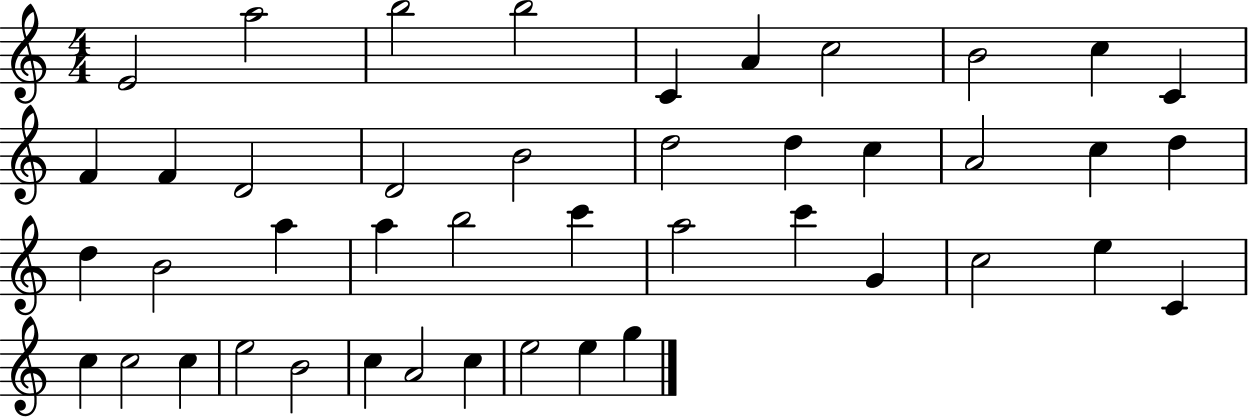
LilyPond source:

{
  \clef treble
  \numericTimeSignature
  \time 4/4
  \key c \major
  e'2 a''2 | b''2 b''2 | c'4 a'4 c''2 | b'2 c''4 c'4 | \break f'4 f'4 d'2 | d'2 b'2 | d''2 d''4 c''4 | a'2 c''4 d''4 | \break d''4 b'2 a''4 | a''4 b''2 c'''4 | a''2 c'''4 g'4 | c''2 e''4 c'4 | \break c''4 c''2 c''4 | e''2 b'2 | c''4 a'2 c''4 | e''2 e''4 g''4 | \break \bar "|."
}